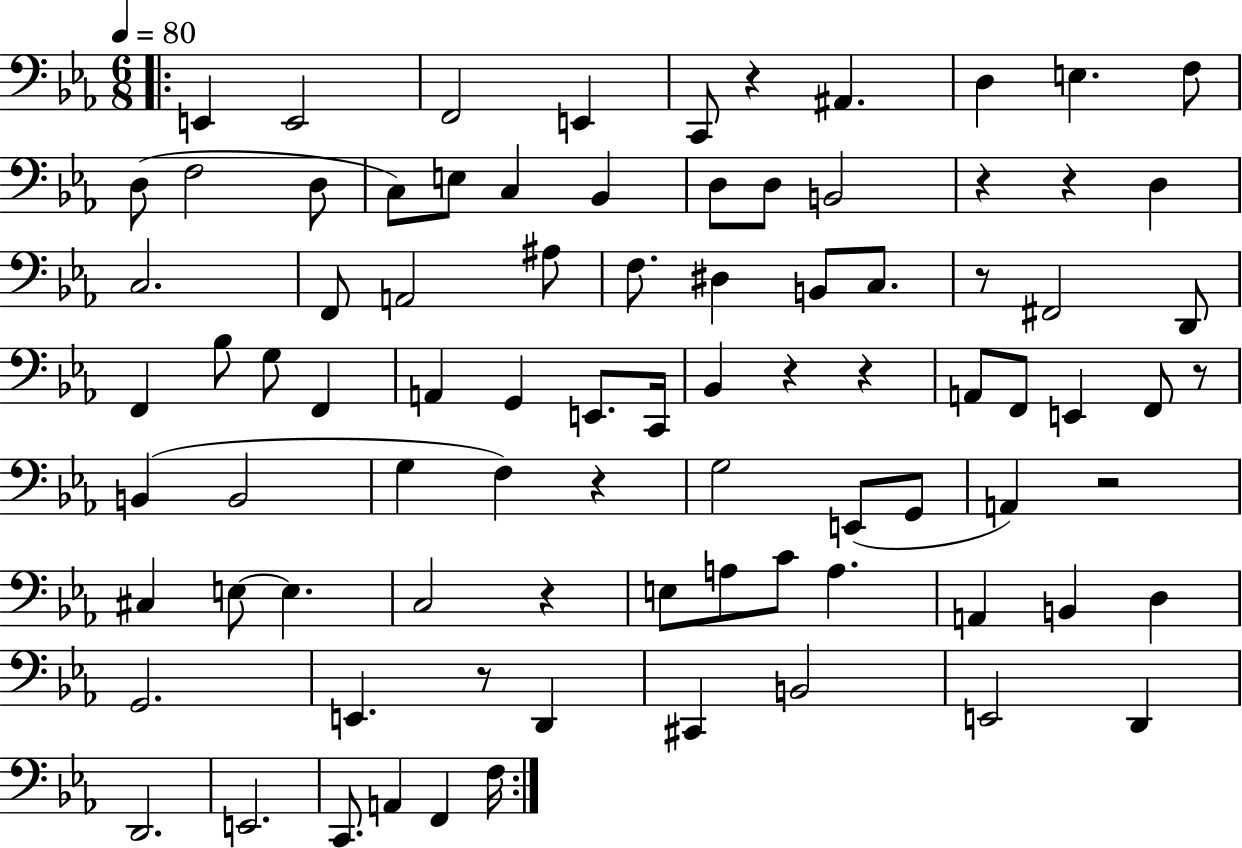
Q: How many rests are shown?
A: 11